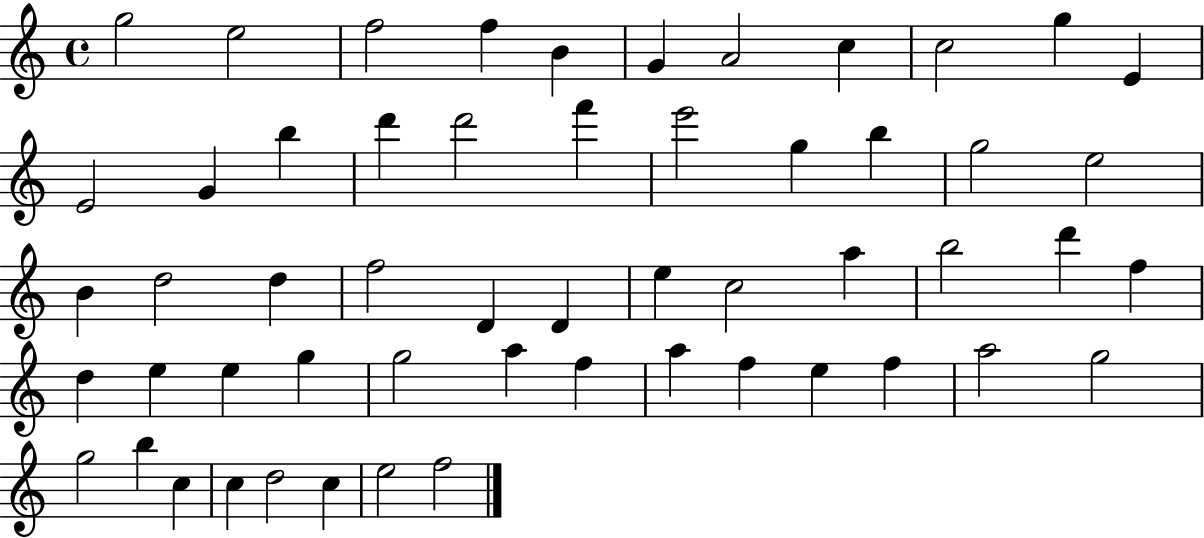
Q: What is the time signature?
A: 4/4